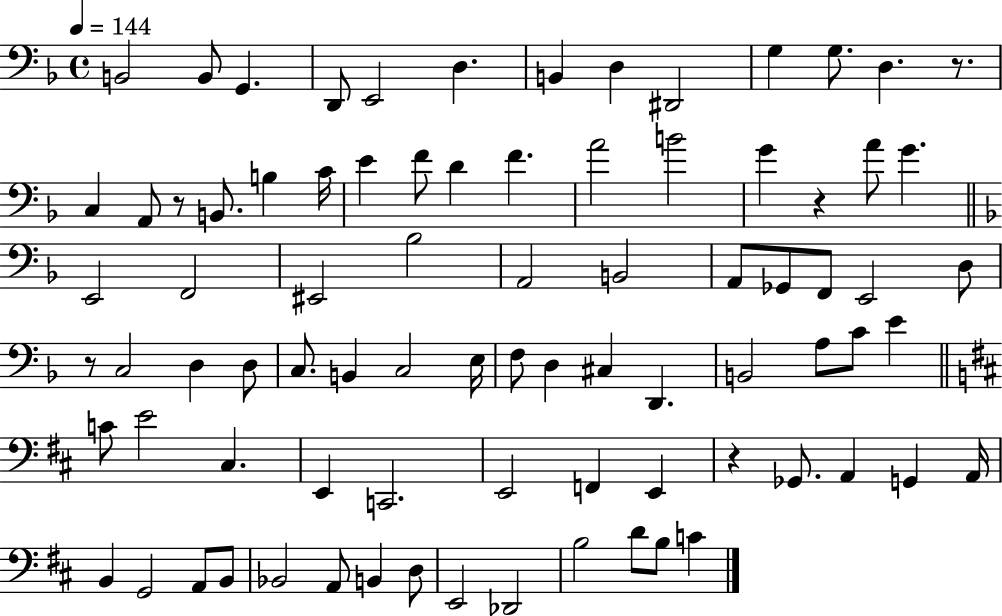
{
  \clef bass
  \time 4/4
  \defaultTimeSignature
  \key f \major
  \tempo 4 = 144
  b,2 b,8 g,4. | d,8 e,2 d4. | b,4 d4 dis,2 | g4 g8. d4. r8. | \break c4 a,8 r8 b,8. b4 c'16 | e'4 f'8 d'4 f'4. | a'2 b'2 | g'4 r4 a'8 g'4. | \break \bar "||" \break \key f \major e,2 f,2 | eis,2 bes2 | a,2 b,2 | a,8 ges,8 f,8 e,2 d8 | \break r8 c2 d4 d8 | c8. b,4 c2 e16 | f8 d4 cis4 d,4. | b,2 a8 c'8 e'4 | \break \bar "||" \break \key d \major c'8 e'2 cis4. | e,4 c,2. | e,2 f,4 e,4 | r4 ges,8. a,4 g,4 a,16 | \break b,4 g,2 a,8 b,8 | bes,2 a,8 b,4 d8 | e,2 des,2 | b2 d'8 b8 c'4 | \break \bar "|."
}